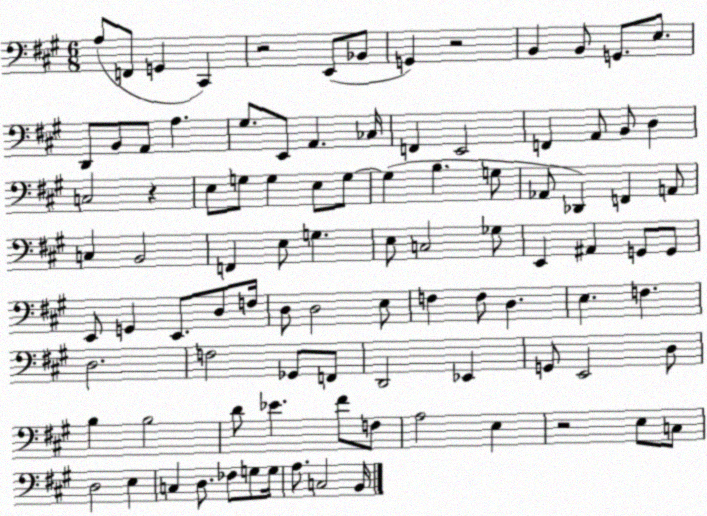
X:1
T:
M:6/8
L:1/8
K:A clef=bass
(A, =F,, =G,,2 C,,2) | z4 (E,, _B,, | =G,,2) z4 | B,,2 B,, =G,,3/2 E,3/2 |
D,, B,, A,, A,3 | G,3/2 E,, A,,3 _C,/2 | =F,,2 E,,4 | =F,,2 A,, B,, D,2 |
=C,4 z2 | E, =G, =G,2 E, =G,- | (=G,2 B,3 =G, | _A,, _D,,2) =F,,2 =A,, |
=C,2 B,,4 | =F,,2 E, =G,3 | E, =C,4 _G, | E,,2 ^A,,2 =G,, =G,, |
E,, =G,,2 E,,3/2 D, =F,/2 | D, D,4 E, | =F,2 =F, D,3 | E,3 =F,3 |
D,6 | =F,4 _G,, =F,, | D,,4 _E,,2 | =G,, E,,4 D, |
B,2 B,4 | D _E3 F =F, | A,4 E,2 | z4 E, =C, |
D,4 E,2 | =C,2 D,3/2 _F, =G, =G,/2 | A,3/2 =C,4 B,,/2 |]